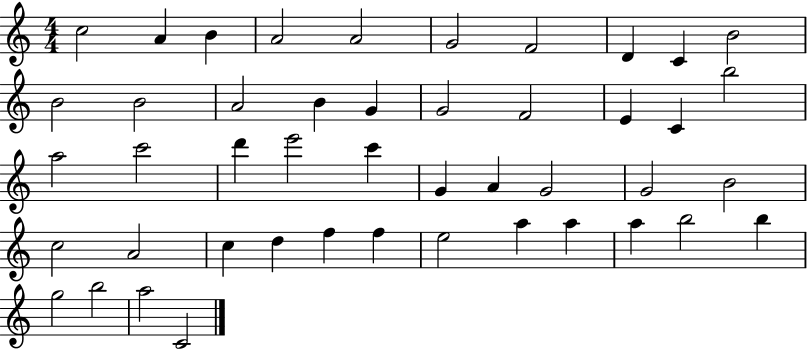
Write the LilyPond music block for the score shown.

{
  \clef treble
  \numericTimeSignature
  \time 4/4
  \key c \major
  c''2 a'4 b'4 | a'2 a'2 | g'2 f'2 | d'4 c'4 b'2 | \break b'2 b'2 | a'2 b'4 g'4 | g'2 f'2 | e'4 c'4 b''2 | \break a''2 c'''2 | d'''4 e'''2 c'''4 | g'4 a'4 g'2 | g'2 b'2 | \break c''2 a'2 | c''4 d''4 f''4 f''4 | e''2 a''4 a''4 | a''4 b''2 b''4 | \break g''2 b''2 | a''2 c'2 | \bar "|."
}